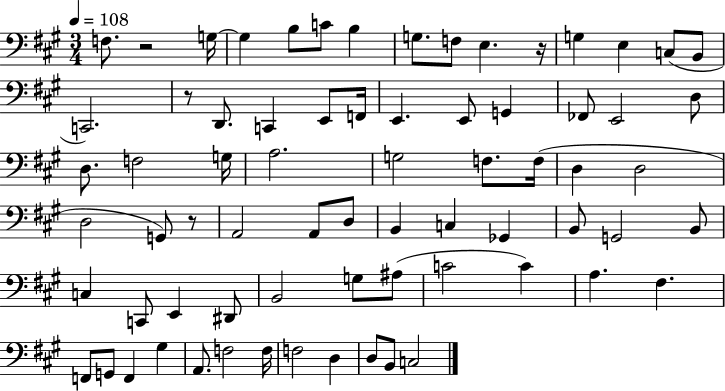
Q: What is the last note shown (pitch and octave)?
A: C3